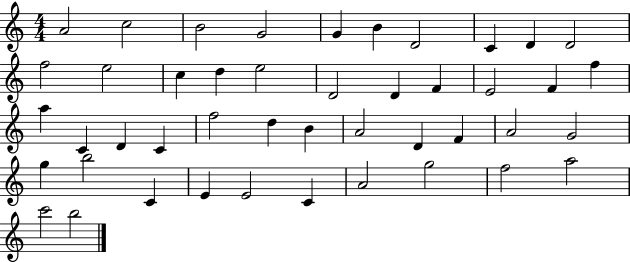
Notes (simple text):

A4/h C5/h B4/h G4/h G4/q B4/q D4/h C4/q D4/q D4/h F5/h E5/h C5/q D5/q E5/h D4/h D4/q F4/q E4/h F4/q F5/q A5/q C4/q D4/q C4/q F5/h D5/q B4/q A4/h D4/q F4/q A4/h G4/h G5/q B5/h C4/q E4/q E4/h C4/q A4/h G5/h F5/h A5/h C6/h B5/h